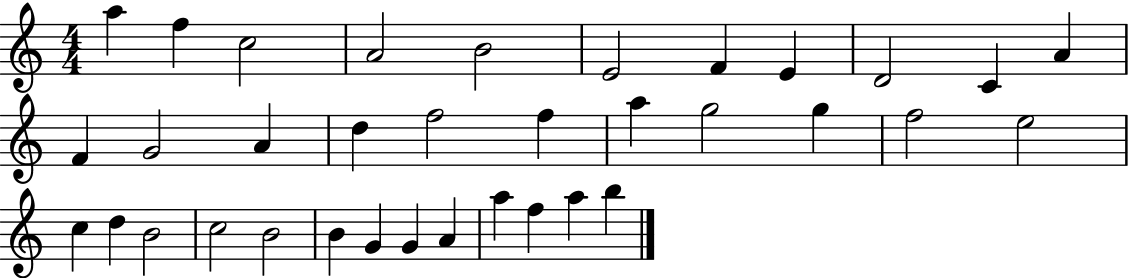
{
  \clef treble
  \numericTimeSignature
  \time 4/4
  \key c \major
  a''4 f''4 c''2 | a'2 b'2 | e'2 f'4 e'4 | d'2 c'4 a'4 | \break f'4 g'2 a'4 | d''4 f''2 f''4 | a''4 g''2 g''4 | f''2 e''2 | \break c''4 d''4 b'2 | c''2 b'2 | b'4 g'4 g'4 a'4 | a''4 f''4 a''4 b''4 | \break \bar "|."
}